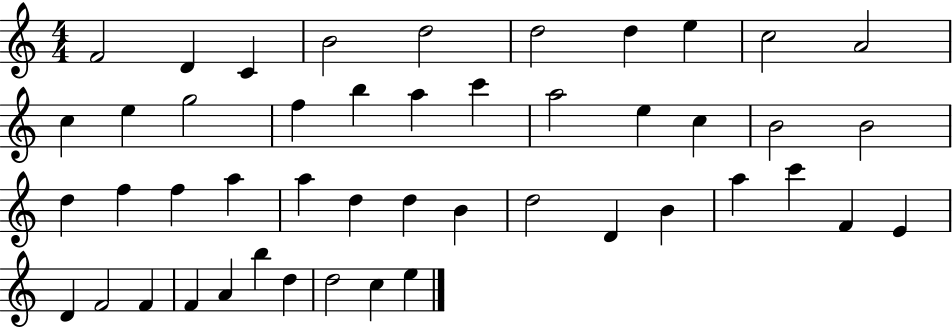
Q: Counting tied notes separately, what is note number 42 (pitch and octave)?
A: A4